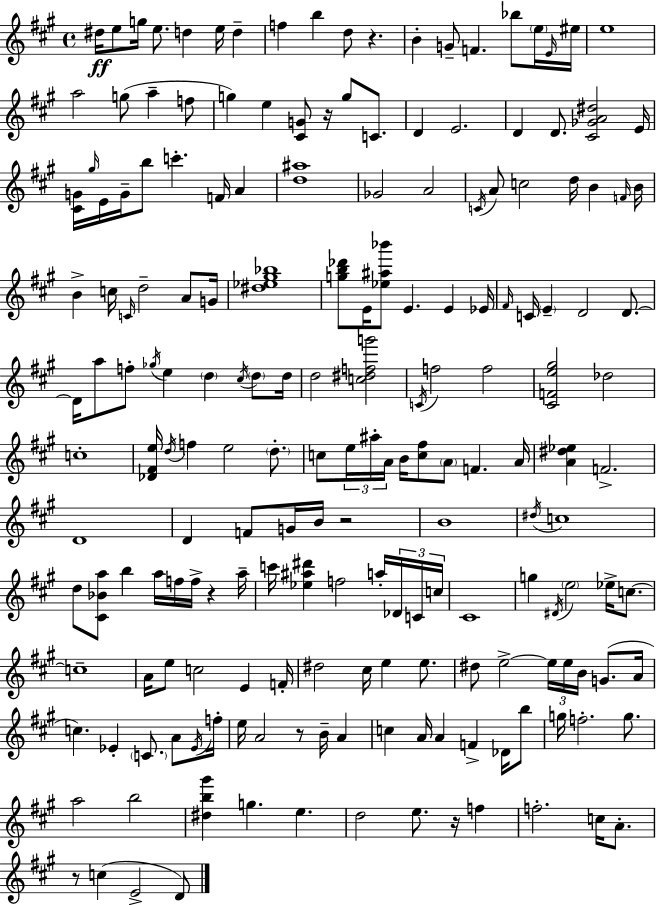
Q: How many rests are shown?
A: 7